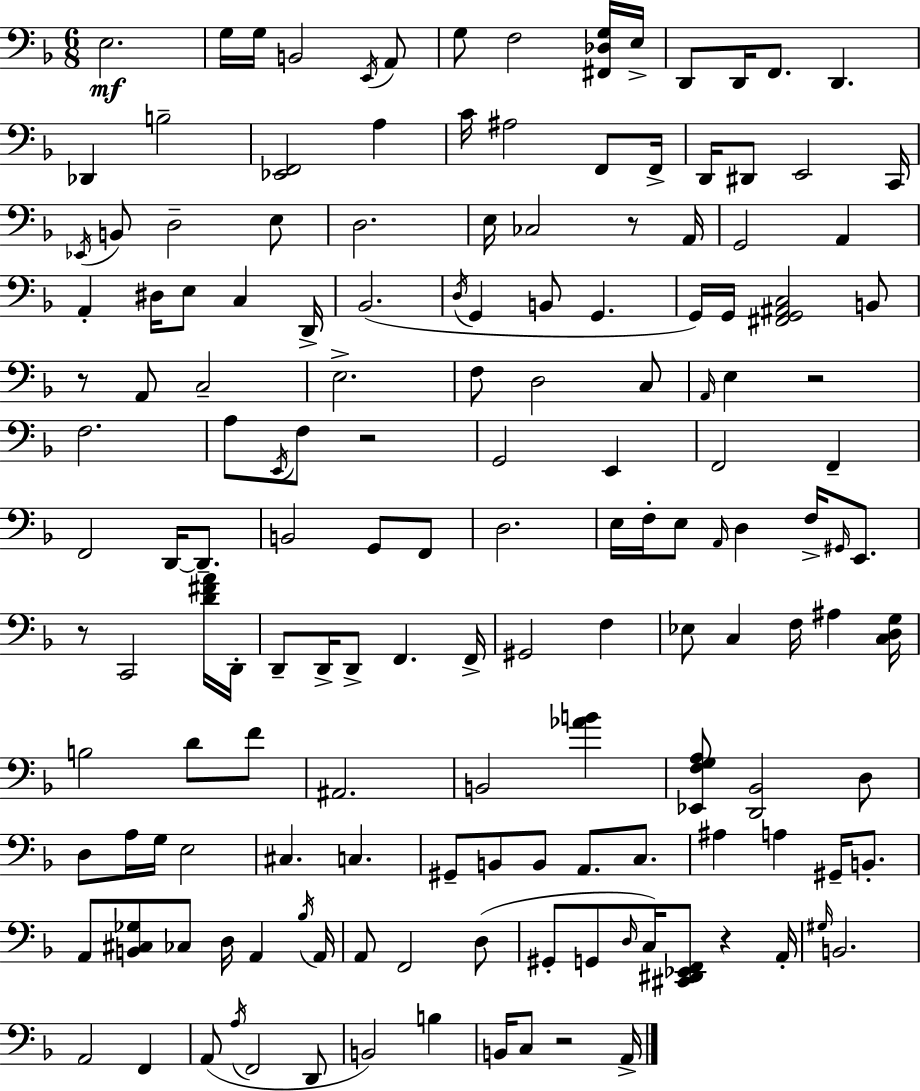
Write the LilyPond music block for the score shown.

{
  \clef bass
  \numericTimeSignature
  \time 6/8
  \key d \minor
  e2.\mf | g16 g16 b,2 \acciaccatura { e,16 } a,8 | g8 f2 <fis, des g>16 e16-> | d,8 d,16 f,8. d,4. | \break des,4 b2-- | <ees, f,>2 a4 | c'16 ais2 f,8 f,16-> | d,16 dis,8 e,2 c,16 | \break \acciaccatura { ees,16 } b,8 d2-- e8 | d2. | e16 ces2 r8 a,16 | g,2 a,4 | \break a,4-. dis16 e8 c4 d,16-> | bes,2.( | \acciaccatura { d16 } g,4 b,8 g,4. | g,16) g,16 <fis, g, ais, c>2 b,8 | \break r8 a,8 c2-- | e2.-> | f8 d2 c8 | \grace { a,16 } e4 r2 | \break f2. | a8 \acciaccatura { e,16 } f8 r2 | g,2 e,4 | f,2 f,4-- | \break f,2 d,16~ d,8.-- | b,2 g,8 f,8 | d2. | e16 f16-. e8 \grace { a,16 } d4 f16-> \grace { gis,16 } e,8. | \break r8 c,2 <d' fis' a'>16 d,16-. | d,8-- d,16-> d,8-> f,4. f,16-> | gis,2 f4 | ees8 c4 f16 ais4 <c d g>16 | \break b2 d'8 f'8 | ais,2. | b,2 <aes' b'>4 | <ees, f g a>8 <d, bes,>2 d8 | \break d8 a16 g16 e2 | cis4. c4. | gis,8-- b,8 b,8 a,8. c8. | ais4 a4 gis,16-- b,8.-. | \break a,8 <b, cis ges>8 ces8 d16 a,4 \acciaccatura { bes16 } a,16 | a,8 f,2 d8( | gis,8-. g,8 \grace { d16 } c16) <cis, dis, ees, f,>8 r4 a,16-. | \grace { gis16 } b,2. | \break a,2 f,4 | a,8( \acciaccatura { a16 } f,2 d,8 | b,2) b4 | b,16 c8 r2 a,16-> | \break \bar "|."
}